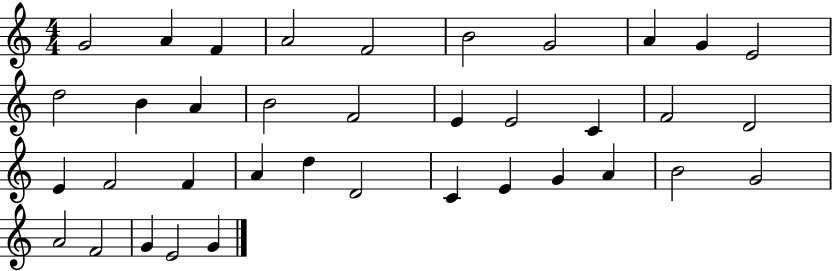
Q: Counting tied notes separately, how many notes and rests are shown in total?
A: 37